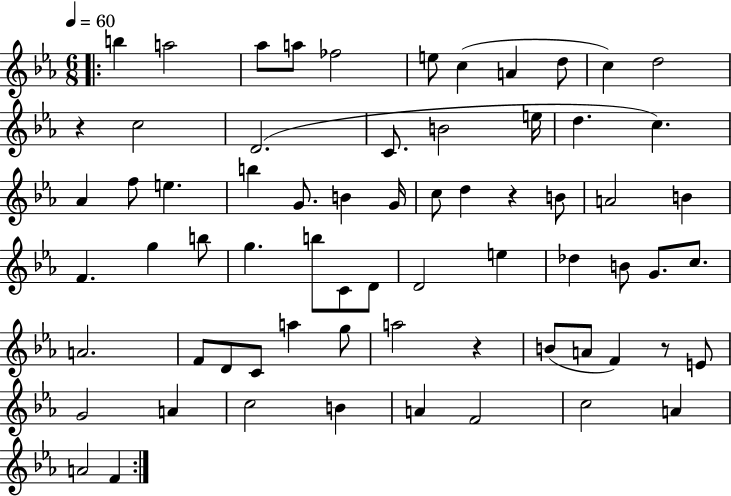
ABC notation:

X:1
T:
M:6/8
L:1/8
Q:1/4=60
K:Eb
|: =b2 =a4 | a =a _f4 | =e (c2 =A2 d | c2) d4 |
z2 c4 | (D6 | C3/2 =B4 =e/2 | d3 c3) |
A2 f =e3 | =b2 G3/2 =B2 G/2 | c d2 z2 =B | =A4 =B2 |
F3 g2 =b | g3 =b C D | D4 =e2 | _d2 =B G3/2 c3/2 |
=A6 | F D C =a2 g | =a4 z2 | (=B =A F2) z =E |
G4 =A2 | c4 =B2 | =A2 F4 | c4 =A2 |
=A4 F2 :|